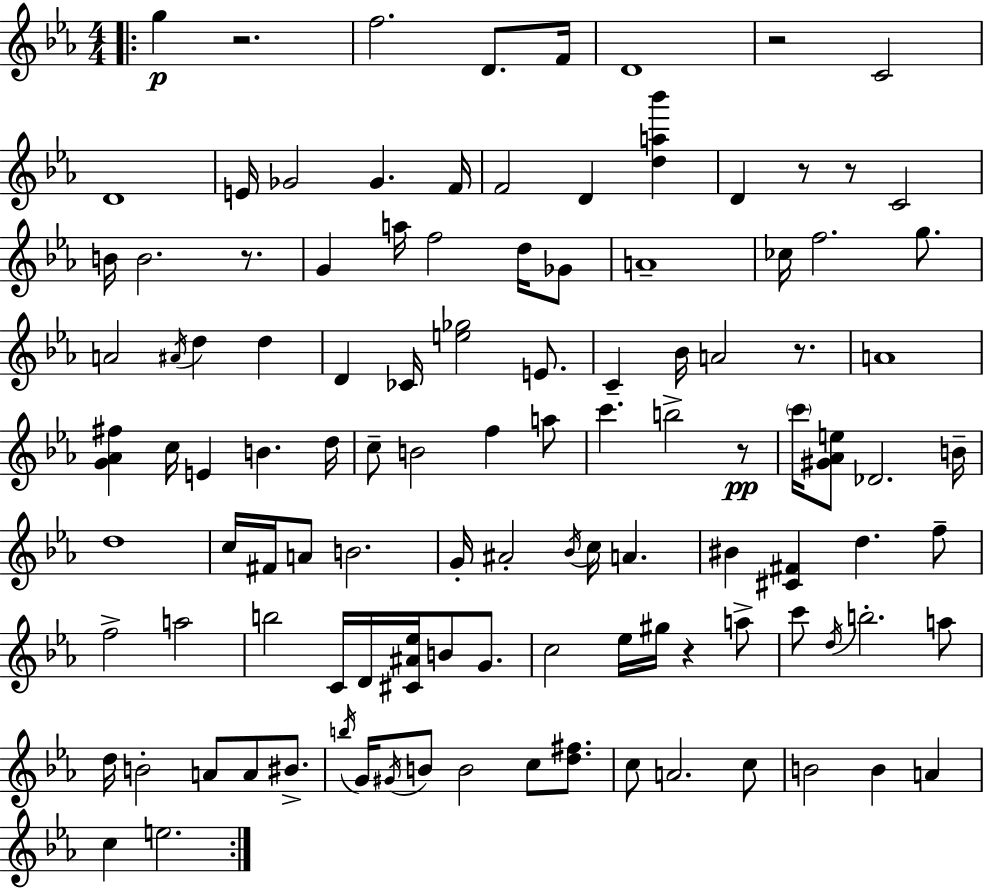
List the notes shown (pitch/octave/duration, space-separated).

G5/q R/h. F5/h. D4/e. F4/s D4/w R/h C4/h D4/w E4/s Gb4/h Gb4/q. F4/s F4/h D4/q [D5,A5,Bb6]/q D4/q R/e R/e C4/h B4/s B4/h. R/e. G4/q A5/s F5/h D5/s Gb4/e A4/w Cb5/s F5/h. G5/e. A4/h {A#4/s} D5/q D5/q D4/q Cb4/s [E5,Gb5]/h E4/e. C4/q Bb4/s A4/h R/e. A4/w [G4,Ab4,F#5]/q C5/s E4/q B4/q. D5/s C5/e B4/h F5/q A5/e C6/q. B5/h R/e C6/s [G#4,Ab4,E5]/e Db4/h. B4/s D5/w C5/s F#4/s A4/e B4/h. G4/s A#4/h {Bb4/s} C5/s A4/q. B#4/q [C#4,F#4]/q D5/q. F5/e F5/h A5/h B5/h C4/s D4/s [C#4,A#4,Eb5]/s B4/e G4/e. C5/h Eb5/s G#5/s R/q A5/e C6/e {D5/s} B5/h. A5/e D5/s B4/h A4/e A4/e B#4/e. {B5/s} G4/s {G#4/s} B4/e B4/h C5/e [D5,F#5]/e. C5/e A4/h. C5/e B4/h B4/q A4/q C5/q E5/h.